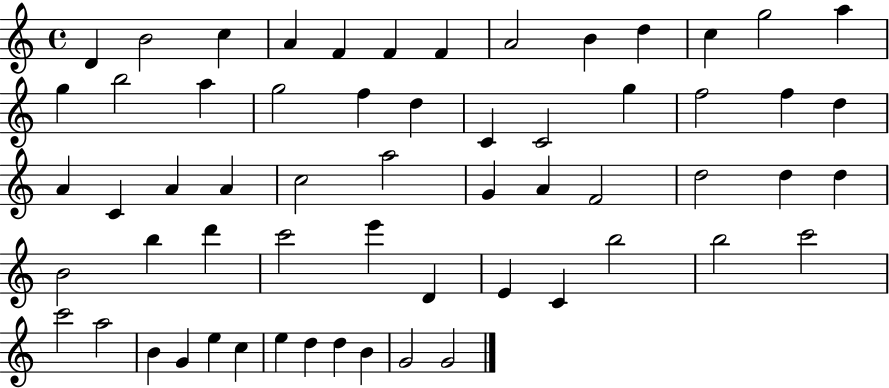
D4/q B4/h C5/q A4/q F4/q F4/q F4/q A4/h B4/q D5/q C5/q G5/h A5/q G5/q B5/h A5/q G5/h F5/q D5/q C4/q C4/h G5/q F5/h F5/q D5/q A4/q C4/q A4/q A4/q C5/h A5/h G4/q A4/q F4/h D5/h D5/q D5/q B4/h B5/q D6/q C6/h E6/q D4/q E4/q C4/q B5/h B5/h C6/h C6/h A5/h B4/q G4/q E5/q C5/q E5/q D5/q D5/q B4/q G4/h G4/h